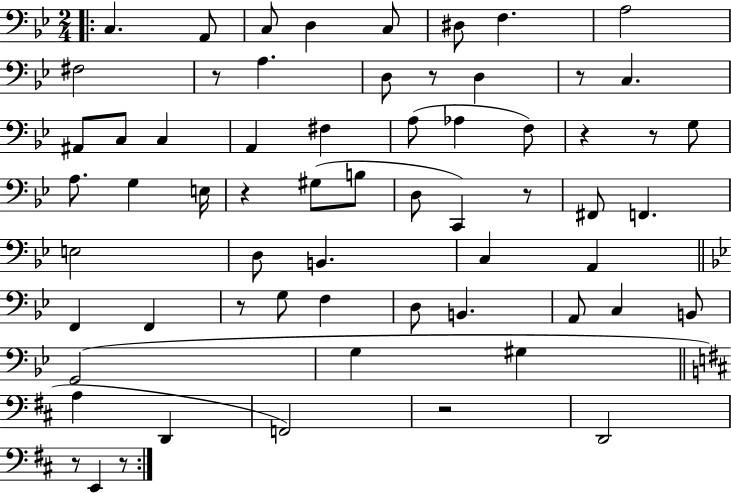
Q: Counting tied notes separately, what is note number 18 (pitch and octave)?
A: F#3